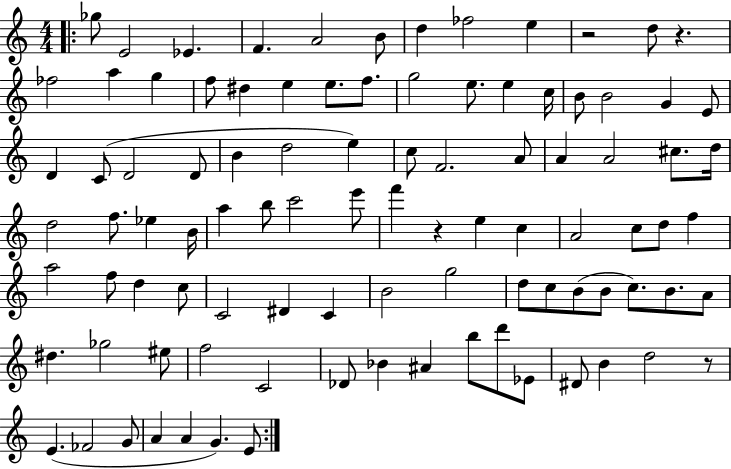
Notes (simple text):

Gb5/e E4/h Eb4/q. F4/q. A4/h B4/e D5/q Fb5/h E5/q R/h D5/e R/q. Fb5/h A5/q G5/q F5/e D#5/q E5/q E5/e. F5/e. G5/h E5/e. E5/q C5/s B4/e B4/h G4/q E4/e D4/q C4/e D4/h D4/e B4/q D5/h E5/q C5/e F4/h. A4/e A4/q A4/h C#5/e. D5/s D5/h F5/e. Eb5/q B4/s A5/q B5/e C6/h E6/e F6/q R/q E5/q C5/q A4/h C5/e D5/e F5/q A5/h F5/e D5/q C5/e C4/h D#4/q C4/q B4/h G5/h D5/e C5/e B4/e B4/e C5/e. B4/e. A4/e D#5/q. Gb5/h E#5/e F5/h C4/h Db4/e Bb4/q A#4/q B5/e D6/e Eb4/e D#4/e B4/q D5/h R/e E4/q. Fb4/h G4/e A4/q A4/q G4/q. E4/e